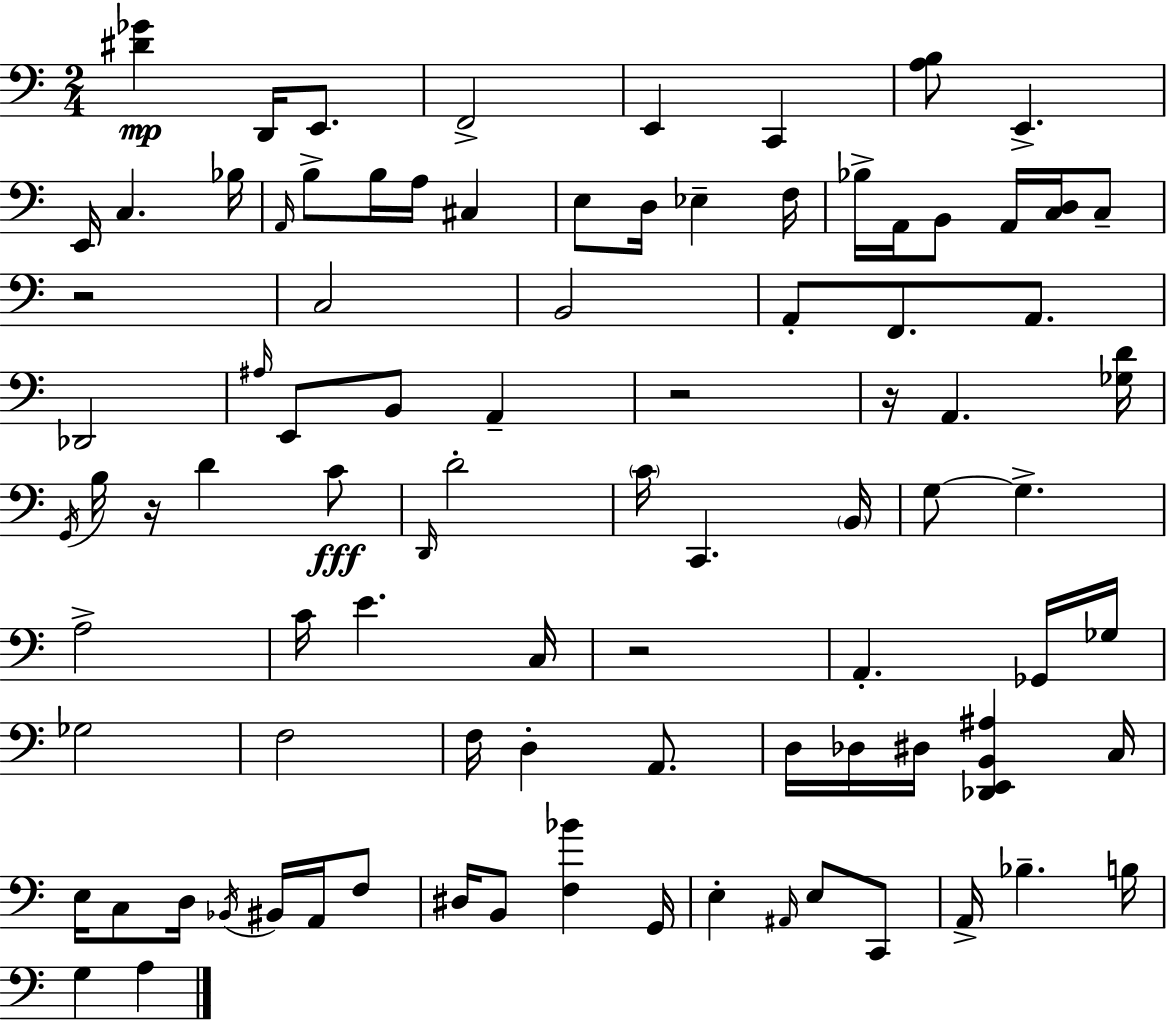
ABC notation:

X:1
T:
M:2/4
L:1/8
K:Am clef=bass
!mp![^D_G]2 =D,,/2 E,,3/2 | !accent!F,,4 | E,,2 C,,2 | [A,B,] !accent!E,,3 |
E,,/2 C,3 _B,/2 | {A,,/2} !accent!B, B,/2 A,/2 ^C,2 | E, D,/2 !tenuto!_E,2 F,/2 | !accent!_B,/2 A,,/2 =B,, A,,/2 [C,D,]/2 !tenuto!C, |
z4 | C,4 | B,,4 | .A,, F,,3/2 A,,3/2 |
_D,,4 | {^A,/2} E,, B,, !tenuto!=A,,2 | z4 | z/2 A,,3 [_G,D]/2 |
{/G,,/2} B,/2 z/2 D2 !fff!C | {D,,/2} .D4 | C/2 C,,3 B,,/2 | G,- !accent!G,3 |
!accent!A,4 | C/2 E3 C,/2 | z4 | .A,,3 _G,,/2 _G,/2 |
_G,4 | F,4 | F,/2 .D,2 A,,3/2 | D,/2 _D,/2 ^D,/2 [_D,,E,,B,,^A,]2 C,/2 |
E,/2 C, D,/2 {/_B,,/2} ^B,,/2 A,,/2 F, | ^D,/2 B,, [F,_B]2 G,,/2 | .E,2 {^A,,/2} E, C,, | !accent!A,,/2 !tenuto!_B,3 =B,/2 |
G,2 A,2 |]